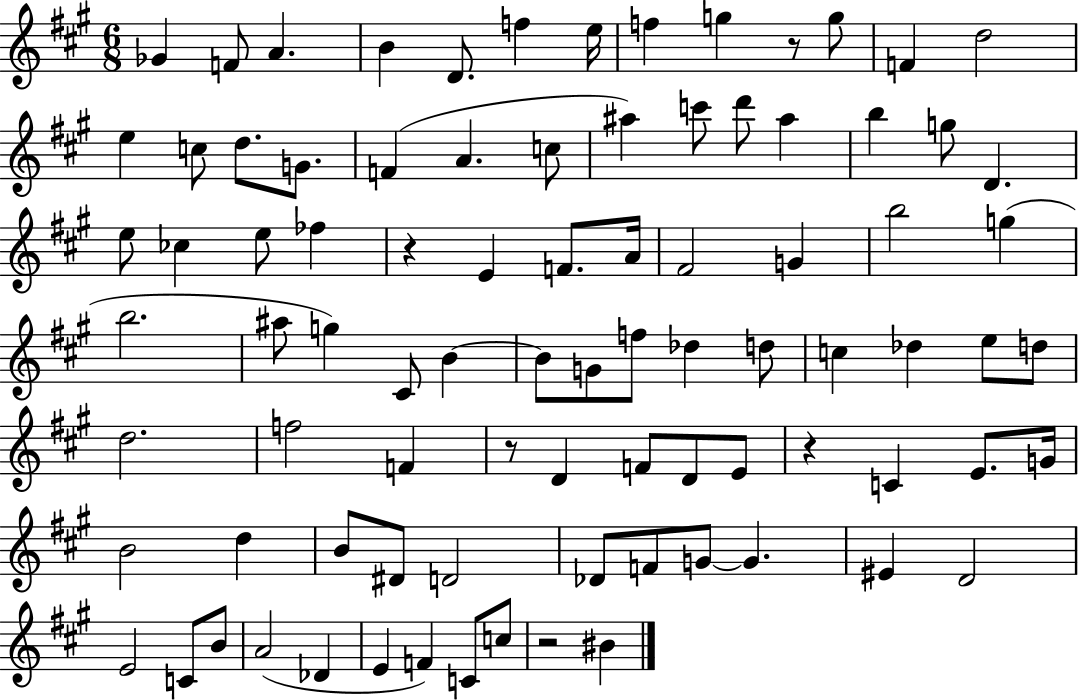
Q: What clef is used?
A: treble